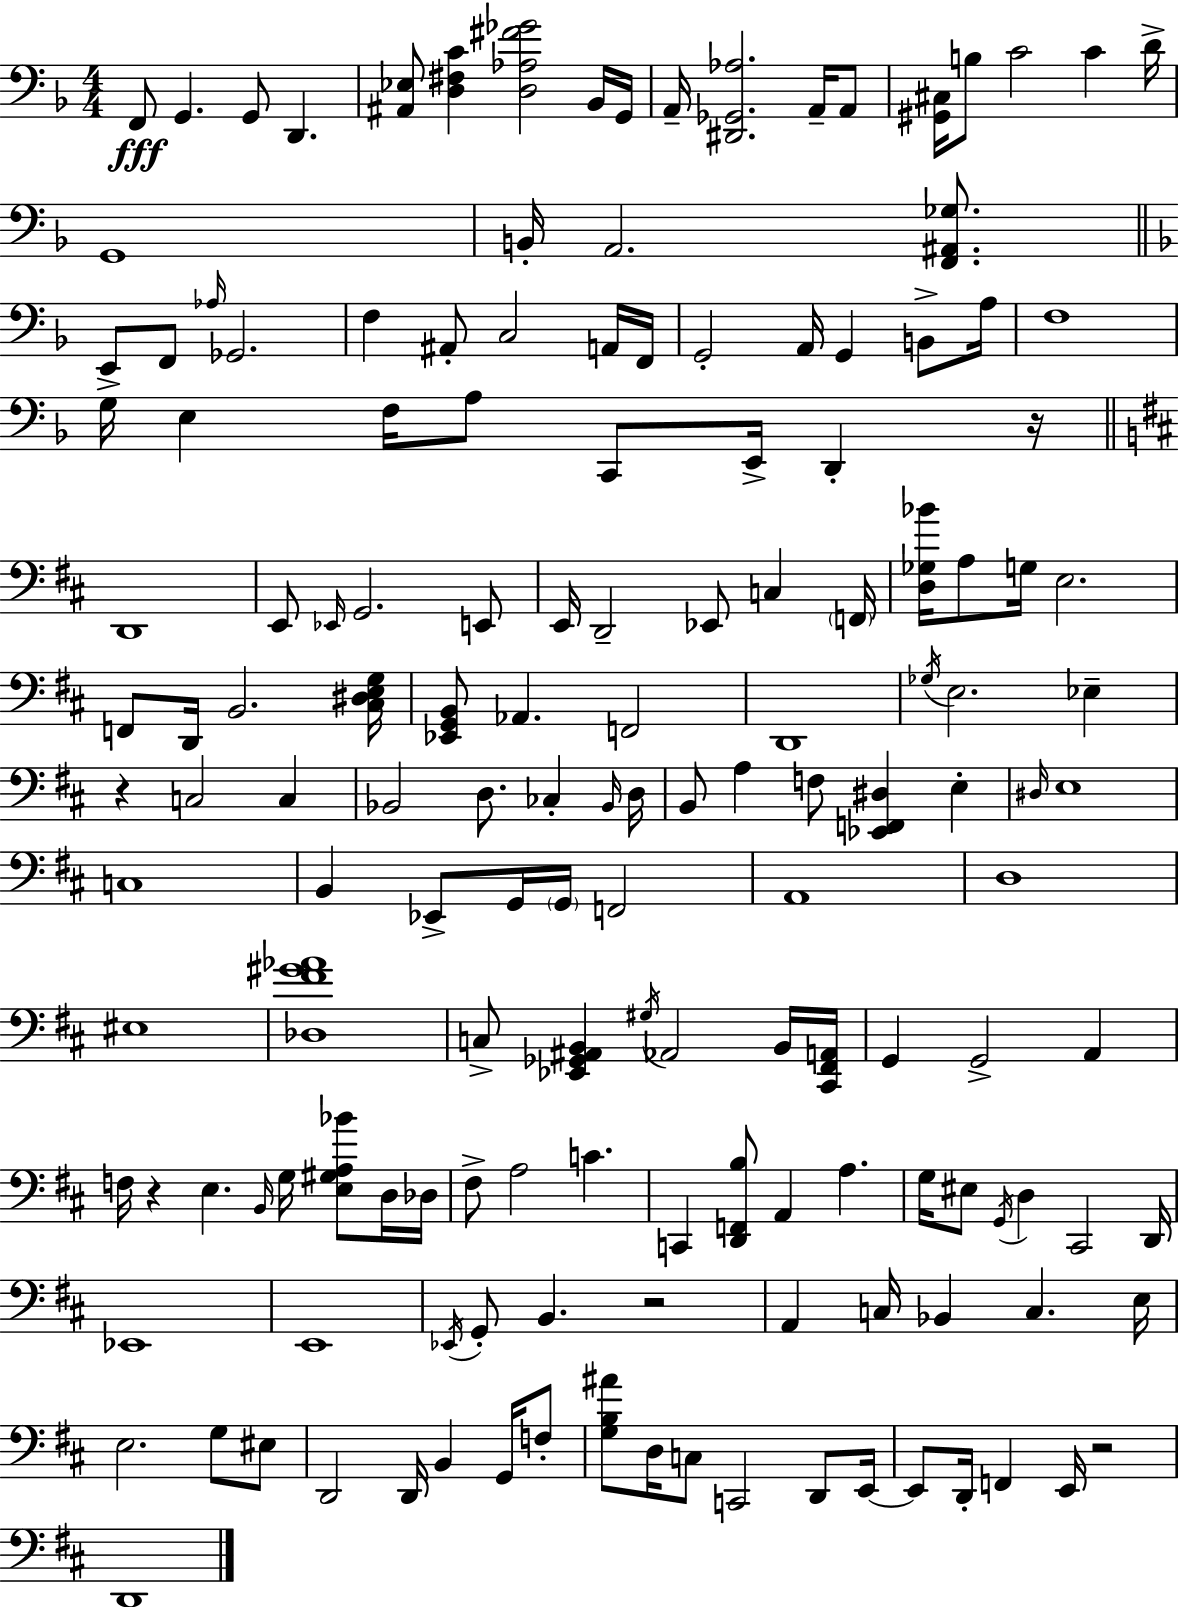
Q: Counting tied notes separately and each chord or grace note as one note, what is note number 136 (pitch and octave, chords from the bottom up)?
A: D2